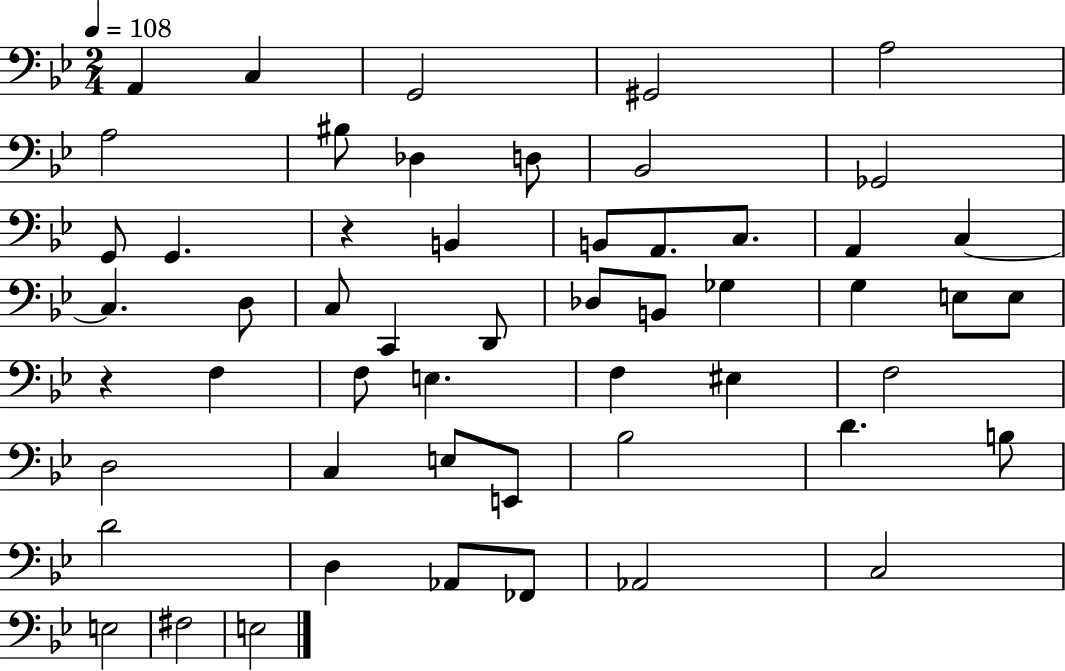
X:1
T:
M:2/4
L:1/8
Q:1/4=108
K:Bb clef=bass
A,,2 C,2 | G,,4 | ^G,,4 | A,4 |
A,4 | ^B, _D,2 =D, | B,,4 | _G,,4 |
G,, G,,3 | z2 =B,,2 | =B,, A,,3/2 C,3/2 | A,,2 C,2- |
C,3 D, | C, C,,2 D,, | _D, =B,, _G,2 | G,2 =E, =E, |
z2 F,2 | F, =E,3 | F,2 ^E,2 | F,4 |
D,4 | C,2 =E, =E,, | B,4 | D3 =B, |
D4 | D,2 _A,, _F,, | _A,,4 | C,4 |
=E,4 | ^F,4 | =E,4 |]